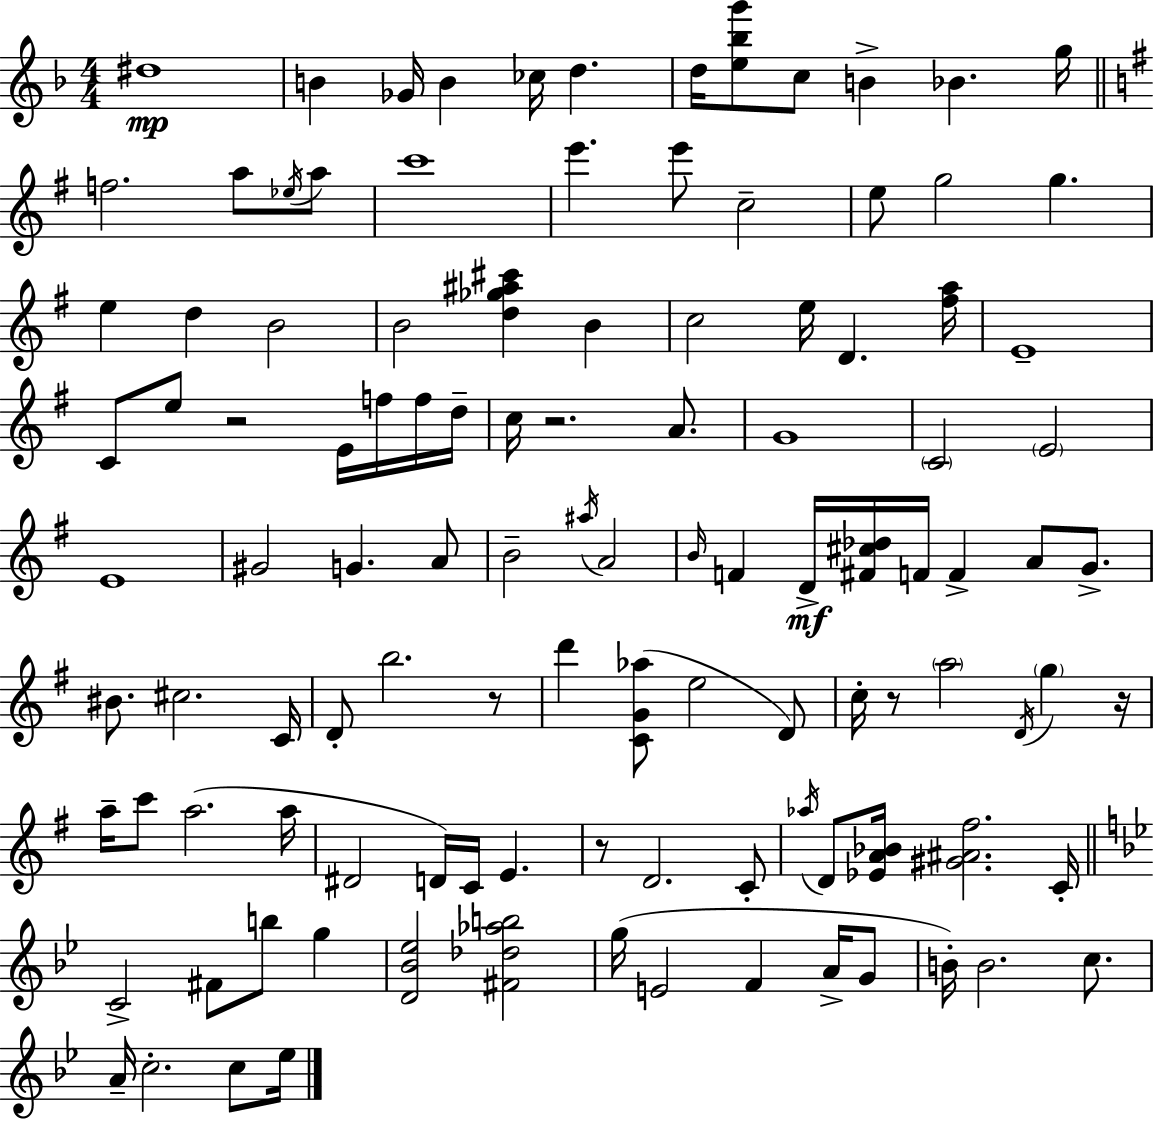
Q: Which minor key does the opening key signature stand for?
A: D minor